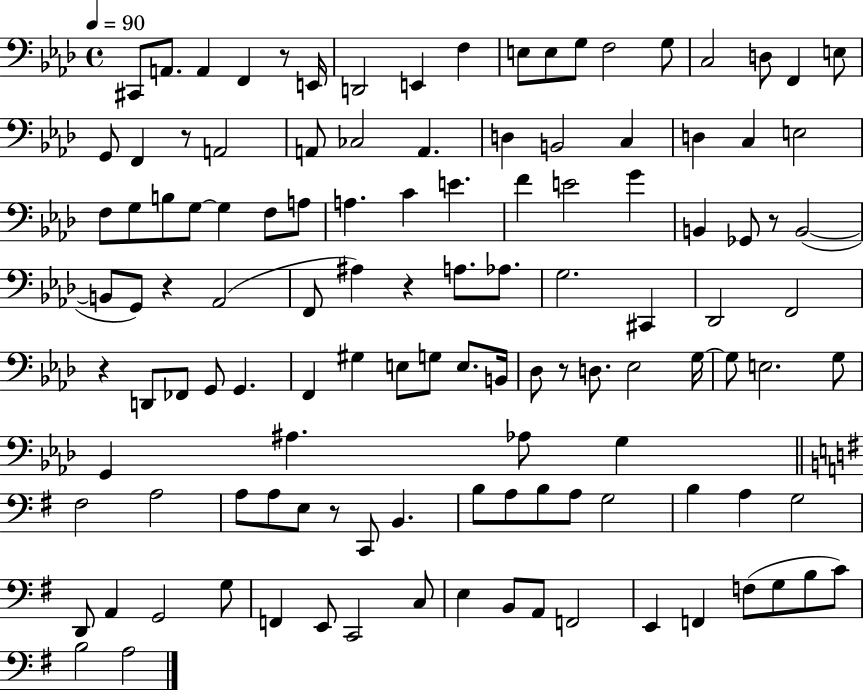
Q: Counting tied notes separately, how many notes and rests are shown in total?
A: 120